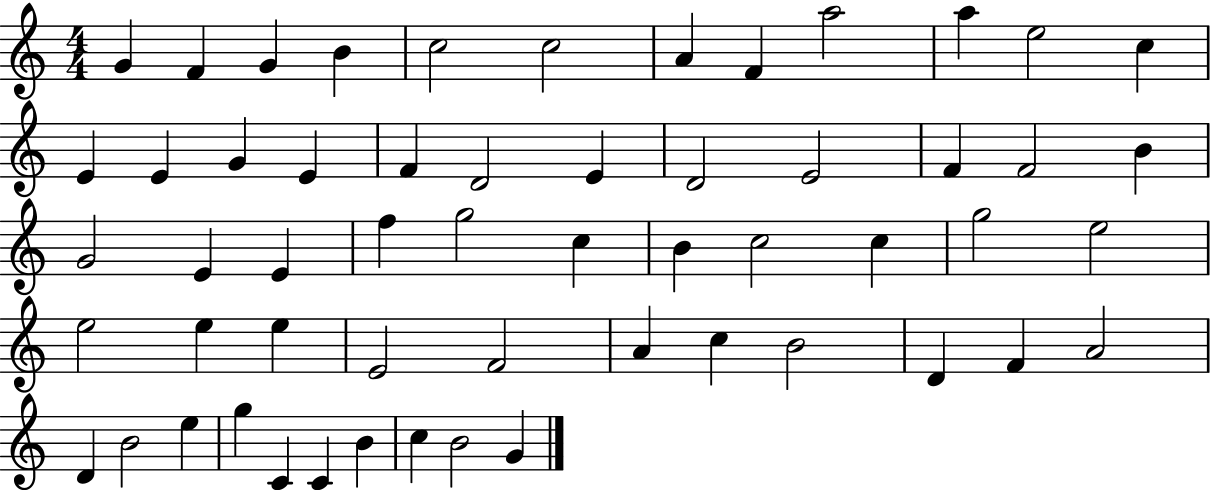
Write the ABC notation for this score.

X:1
T:
M:4/4
L:1/8
K:C
G2 F2 G2 B2 | c4 c4 | A2 F2 a4 | a2 e4 c2 |
E2 E2 G2 E2 | F2 D4 E2 | D4 E4 | F2 F4 B2 |
G4 E2 E2 | f2 g4 c2 | B2 c4 c2 | g4 e4 |
e4 e2 e2 | E4 F4 | A2 c2 B4 | D2 F2 A4 |
D2 B4 e2 | g2 C2 C2 B2 | c2 B4 G2 |]